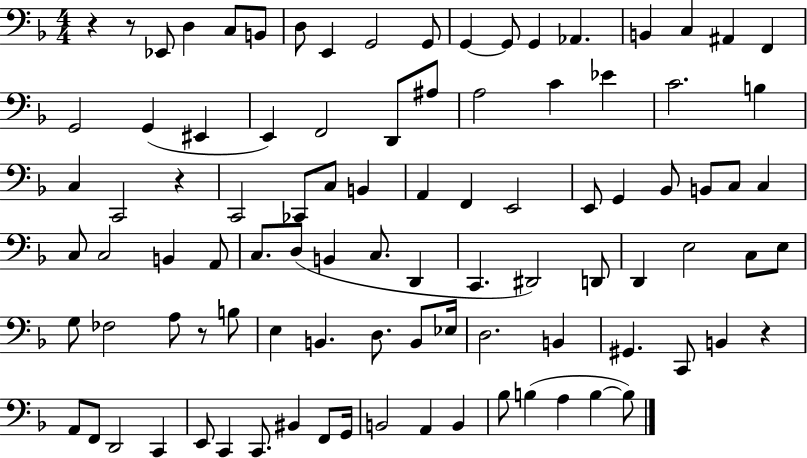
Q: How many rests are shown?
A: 5